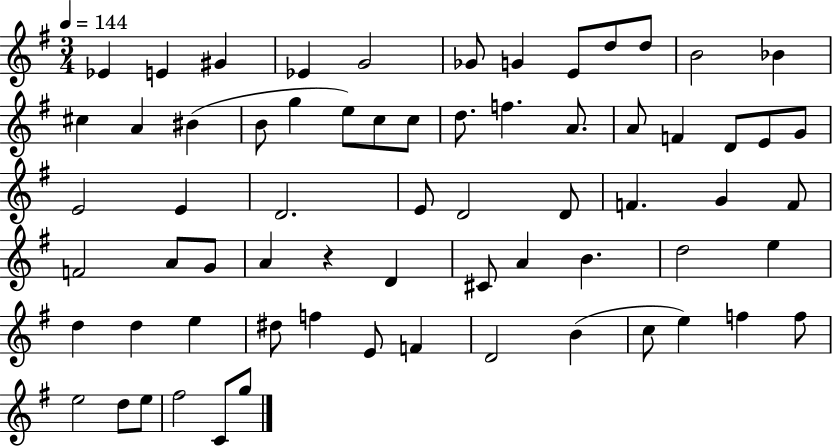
X:1
T:
M:3/4
L:1/8
Q:1/4=144
K:G
_E2 =E2 ^G2 | _E2 G4 | _G =G2 E d d | B4 _B2 |
^c2 A2 (^B2 | B g2 e) c c | d3/2 =f3 A3/2 | A =F2 D E G |
E4 E2 | D6 | E D4 D | =F3 G2 =F |
=F4 A G | A2 z2 D2 | ^C A2 B3 | d4 e2 |
d2 d2 e2 | ^d =f2 E =F2 | D4 (B2 | c e2) =f2 =f |
e4 d e | f4 C g |]